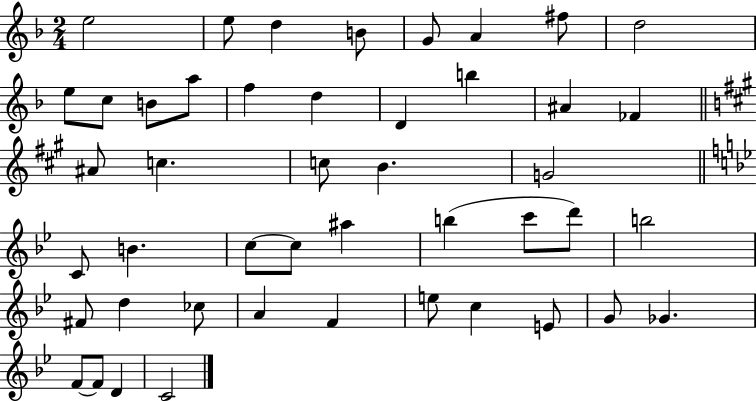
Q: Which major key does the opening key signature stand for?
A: F major